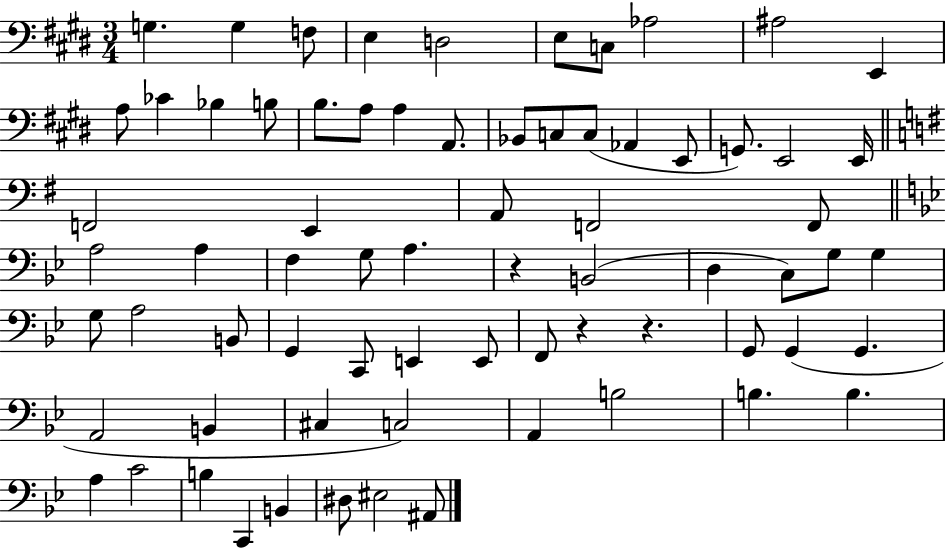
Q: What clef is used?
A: bass